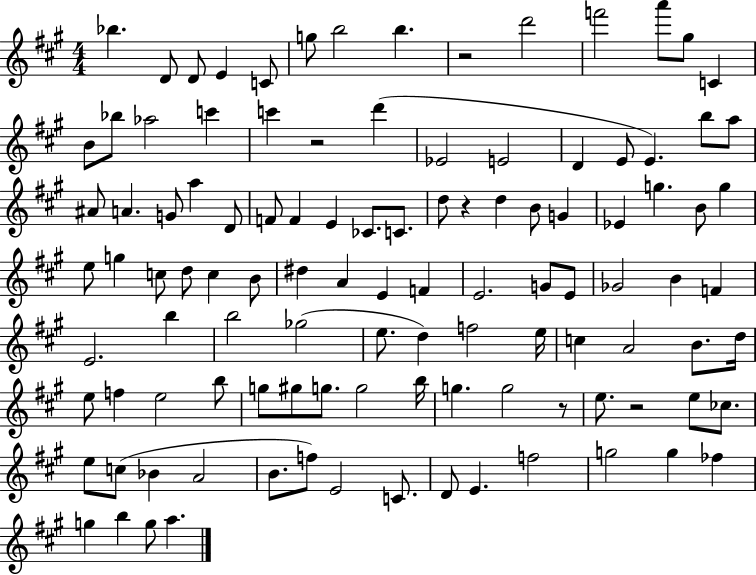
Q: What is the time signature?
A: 4/4